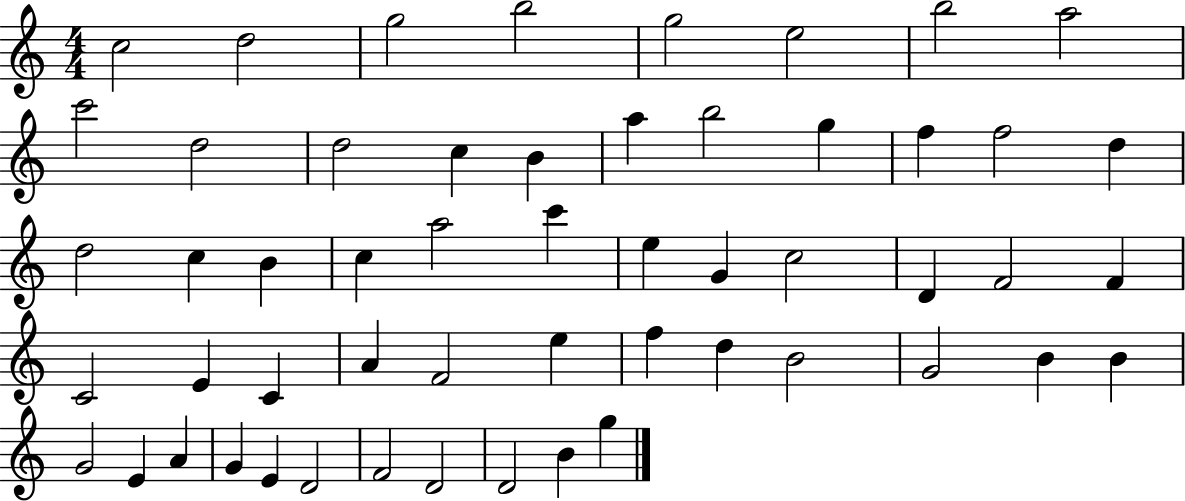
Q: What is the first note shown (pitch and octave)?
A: C5